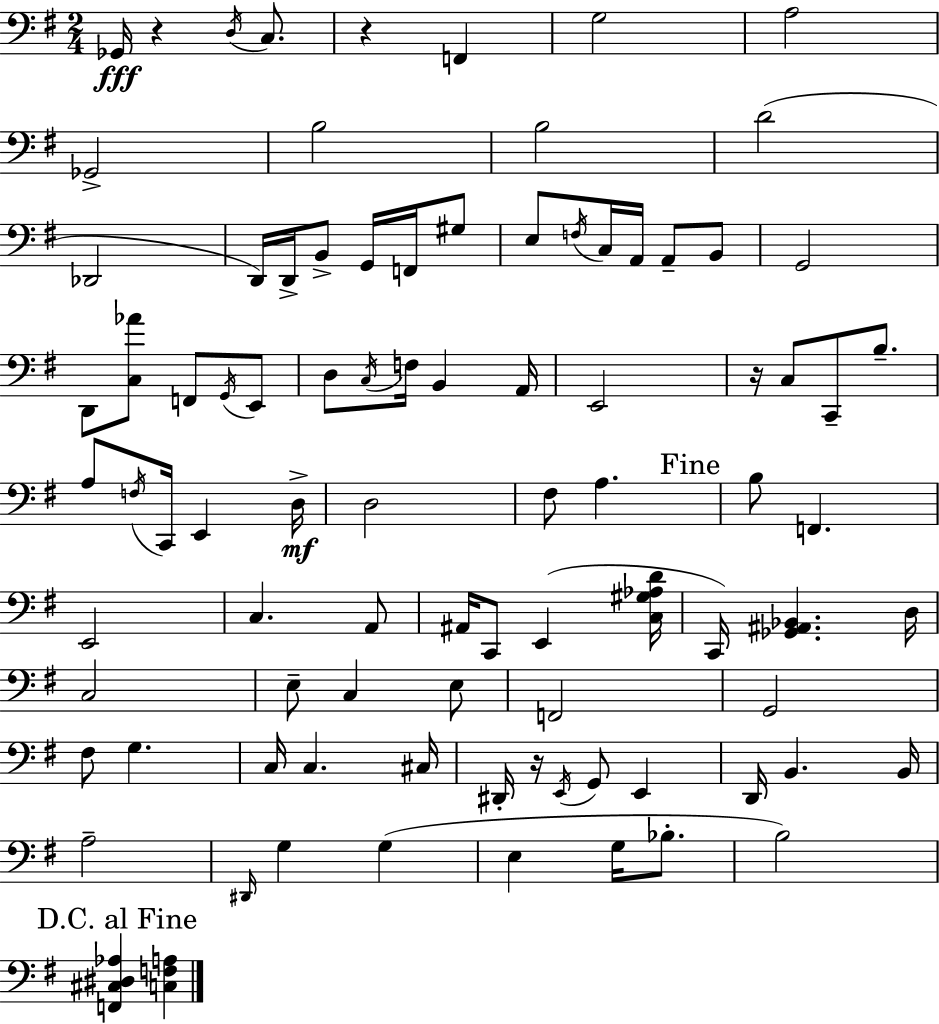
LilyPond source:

{
  \clef bass
  \numericTimeSignature
  \time 2/4
  \key g \major
  ges,16\fff r4 \acciaccatura { d16 } c8. | r4 f,4 | g2 | a2 | \break ges,2-> | b2 | b2 | d'2( | \break des,2 | d,16) d,16-> b,8-> g,16 f,16 gis8 | e8 \acciaccatura { f16 } c16 a,16 a,8-- b,8 | g,2 | \break d,8 <c aes'>8 f,8 \acciaccatura { g,16 } e,8 | d8 \acciaccatura { c16 } f16 b,4 a,16 | e,2 | r16 c8 c,8-- b8.-- | \break a8 \acciaccatura { f16 } c,16 e,4 d16->\mf | d2 | fis8 a4. | \once \override Score.RehearsalMark.break-visibility = #begin-of-line-invisible \once \override Score.RehearsalMark.self-alignment-X = #RIGHT \mark "Fine" b8 f,4. | \break e,2 | c4. a,8 | ais,16 c,8 e,4( <c gis aes d'>16 | c,16) <ges, ais, bes,>4. d16 | \break c2 | e8-- c4 e8 | f,2 | g,2 | \break fis8 g4. | c16 c4. cis16 | dis,16-. r16 \acciaccatura { e,16 } g,8 e,4 | d,16 b,4. b,16 | \break a2-- | \grace { dis,16 } g4 g4( | e4 g16 bes8.-. | b2) | \break <f, cis dis aes>4 <c f a>4 | \once \override Score.RehearsalMark.break-visibility = #begin-of-line-invisible \once \override Score.RehearsalMark.self-alignment-X = #RIGHT \mark "D.C. al Fine" \bar "|."
}